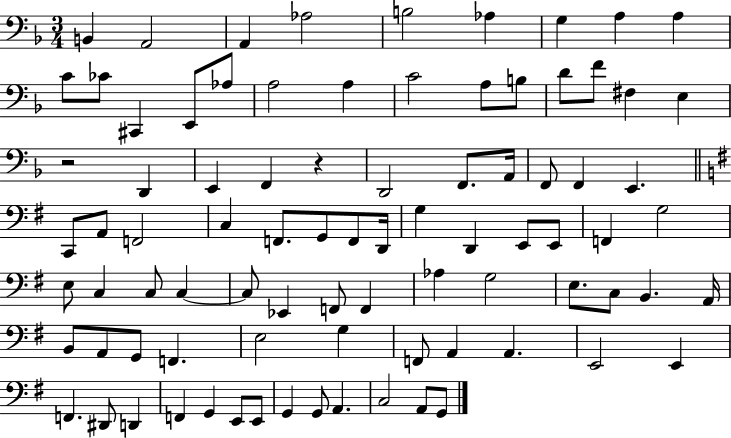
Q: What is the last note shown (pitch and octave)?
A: G2